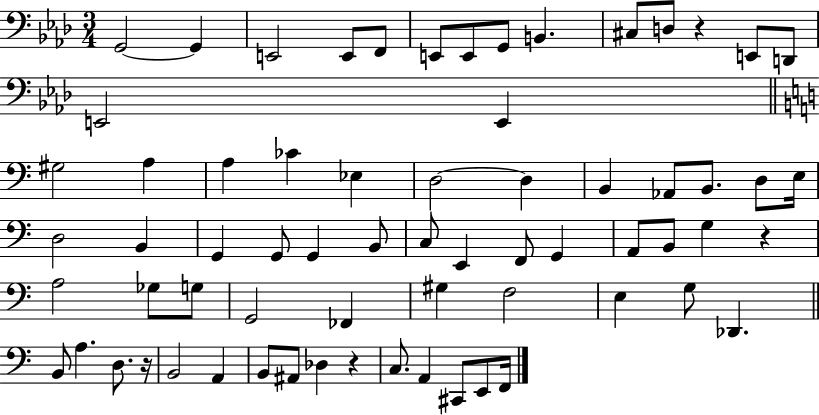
{
  \clef bass
  \numericTimeSignature
  \time 3/4
  \key aes \major
  g,2~ g,4 | e,2 e,8 f,8 | e,8 e,8 g,8 b,4. | cis8 d8 r4 e,8 d,8 | \break e,2 e,4 | \bar "||" \break \key c \major gis2 a4 | a4 ces'4 ees4 | d2~ d4 | b,4 aes,8 b,8. d8 e16 | \break d2 b,4 | g,4 g,8 g,4 b,8 | c8 e,4 f,8 g,4 | a,8 b,8 g4 r4 | \break a2 ges8 g8 | g,2 fes,4 | gis4 f2 | e4 g8 des,4. | \break \bar "||" \break \key c \major b,8 a4. d8. r16 | b,2 a,4 | b,8 ais,8 des4 r4 | c8. a,4 cis,8 e,8 f,16 | \break \bar "|."
}